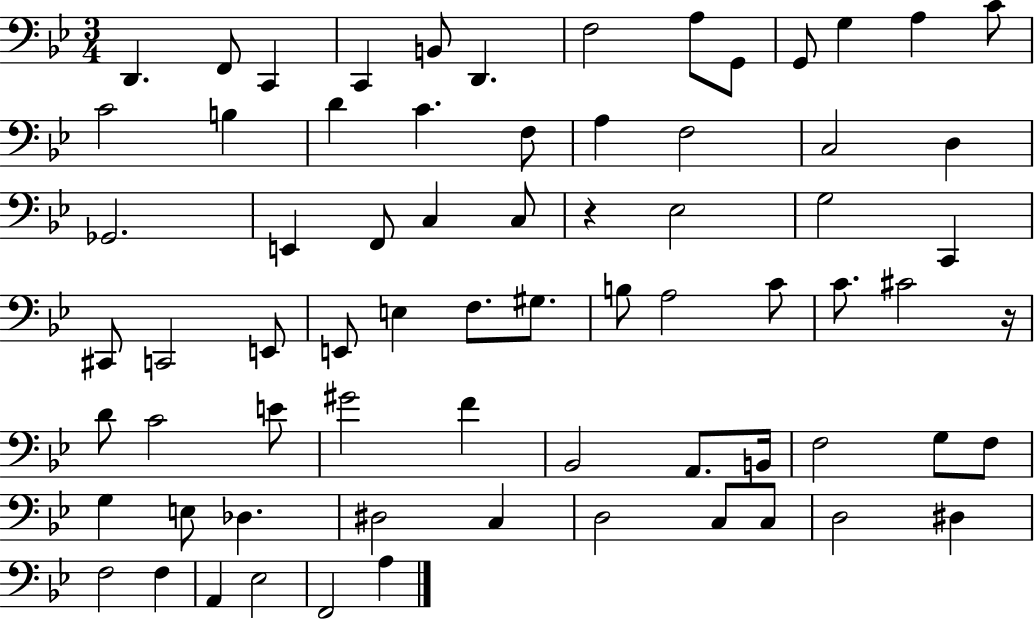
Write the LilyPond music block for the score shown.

{
  \clef bass
  \numericTimeSignature
  \time 3/4
  \key bes \major
  d,4. f,8 c,4 | c,4 b,8 d,4. | f2 a8 g,8 | g,8 g4 a4 c'8 | \break c'2 b4 | d'4 c'4. f8 | a4 f2 | c2 d4 | \break ges,2. | e,4 f,8 c4 c8 | r4 ees2 | g2 c,4 | \break cis,8 c,2 e,8 | e,8 e4 f8. gis8. | b8 a2 c'8 | c'8. cis'2 r16 | \break d'8 c'2 e'8 | gis'2 f'4 | bes,2 a,8. b,16 | f2 g8 f8 | \break g4 e8 des4. | dis2 c4 | d2 c8 c8 | d2 dis4 | \break f2 f4 | a,4 ees2 | f,2 a4 | \bar "|."
}